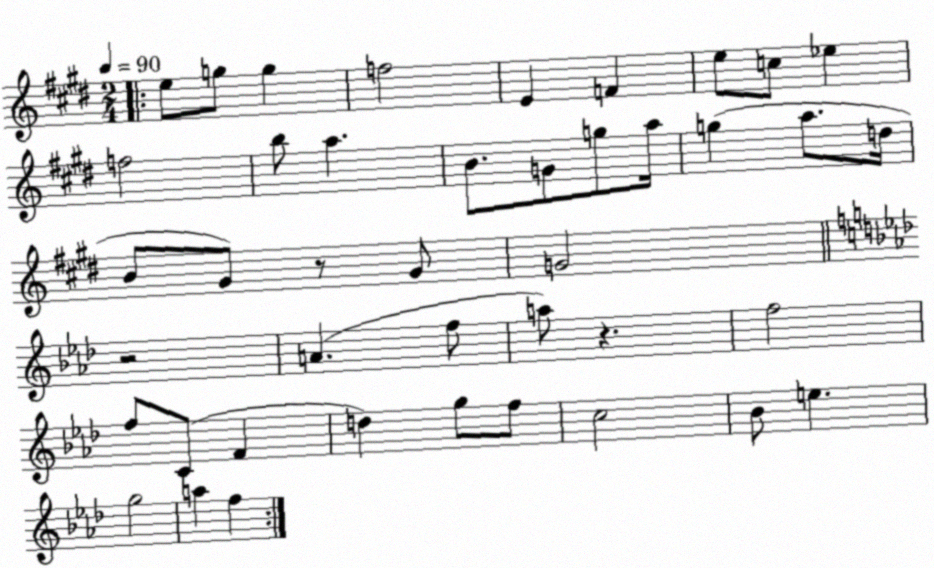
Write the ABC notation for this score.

X:1
T:
M:2/4
L:1/8
Q:1/4=90
K:E
|: e =g =g2 | =f4 | E2 =F2 | e =c _e2 |
=f4 | b a3 | B3/2 =G =g a/2 | (=g2 a3/2 =d/2 |
B G) z G | =G4 ||
K:Ab
z4 | (=A3 f | =a) z3 | f4 |
f (C F2 | =d2) g f | c4 | B =e3 |
g4 | =a2 f2 :|